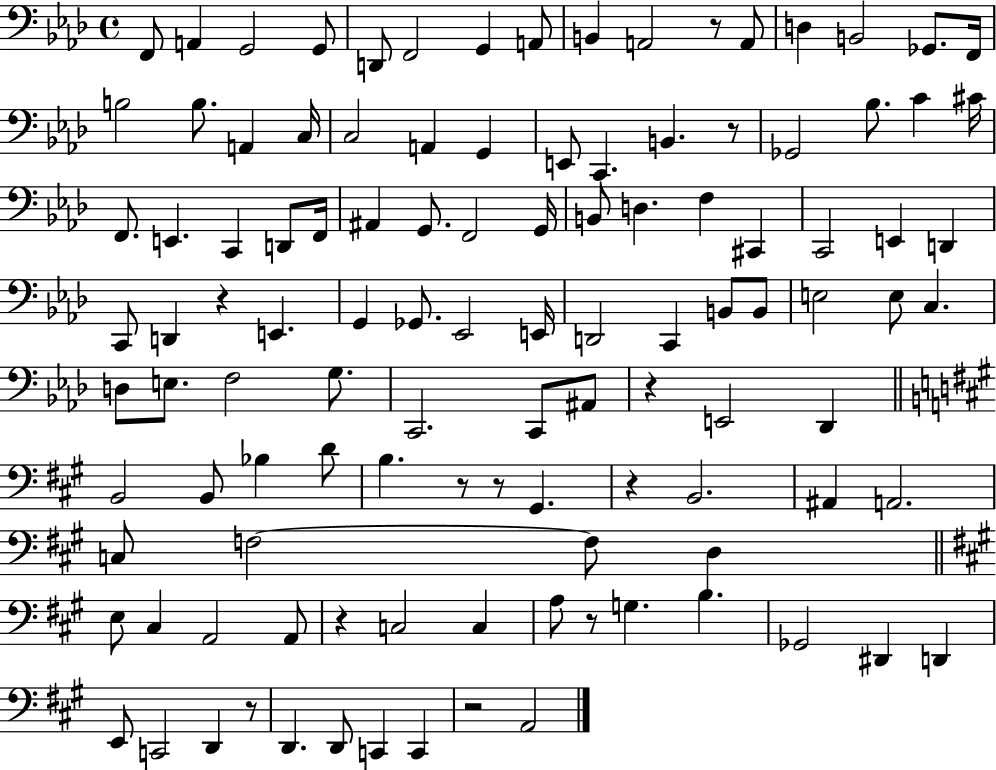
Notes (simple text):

F2/e A2/q G2/h G2/e D2/e F2/h G2/q A2/e B2/q A2/h R/e A2/e D3/q B2/h Gb2/e. F2/s B3/h B3/e. A2/q C3/s C3/h A2/q G2/q E2/e C2/q. B2/q. R/e Gb2/h Bb3/e. C4/q C#4/s F2/e. E2/q. C2/q D2/e F2/s A#2/q G2/e. F2/h G2/s B2/e D3/q. F3/q C#2/q C2/h E2/q D2/q C2/e D2/q R/q E2/q. G2/q Gb2/e. Eb2/h E2/s D2/h C2/q B2/e B2/e E3/h E3/e C3/q. D3/e E3/e. F3/h G3/e. C2/h. C2/e A#2/e R/q E2/h Db2/q B2/h B2/e Bb3/q D4/e B3/q. R/e R/e G#2/q. R/q B2/h. A#2/q A2/h. C3/e F3/h F3/e D3/q E3/e C#3/q A2/h A2/e R/q C3/h C3/q A3/e R/e G3/q. B3/q. Gb2/h D#2/q D2/q E2/e C2/h D2/q R/e D2/q. D2/e C2/q C2/q R/h A2/h